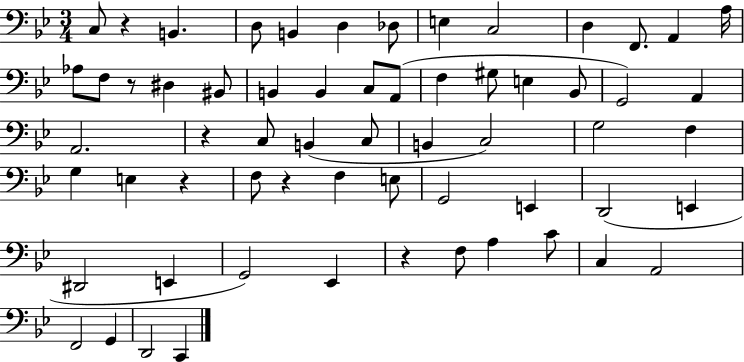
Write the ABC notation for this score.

X:1
T:
M:3/4
L:1/8
K:Bb clef=bass
C, z2 =B,,3 | D, =B,,2 D,2 _D, | =E,2 C,4 | D,2 F,,3/2 A,,2 A,/2 |
_A, F, z ^D,2 ^B,, | =B,,2 =B,,2 C, (A,, | F,2 ^G, =E,2 B,, | G,,4) A,,2 |
A,,6 | z2 C, (=B,,2 C, | =B,,2 C,4) | G,4 F,2 |
G,2 =E,2 z2 | F, z2 F,2 =E, | G,,4 =E,,2 | (D,,4 =E,,2 |
^D,,4 =E,,2 | G,,4) E,,2 | z2 F, A,2 C | C,2 A,,4 |
F,,4 G,,2 | D,,4 C,,2 |]